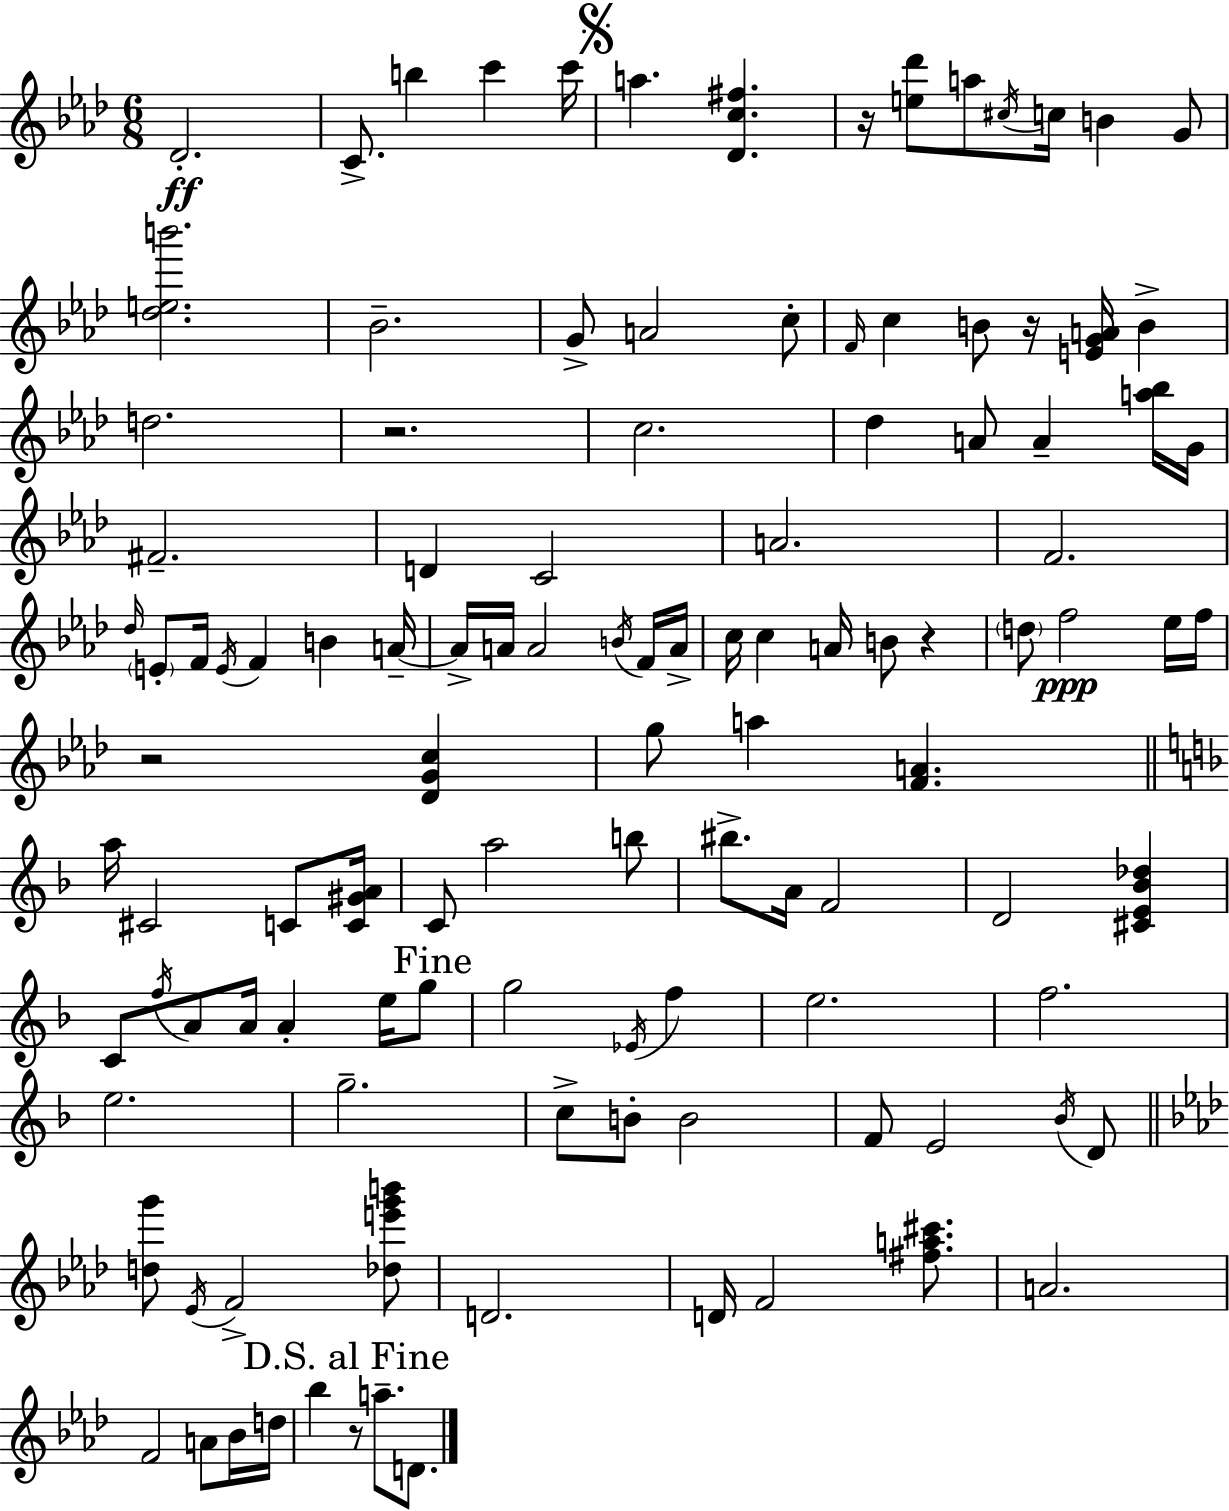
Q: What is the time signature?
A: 6/8